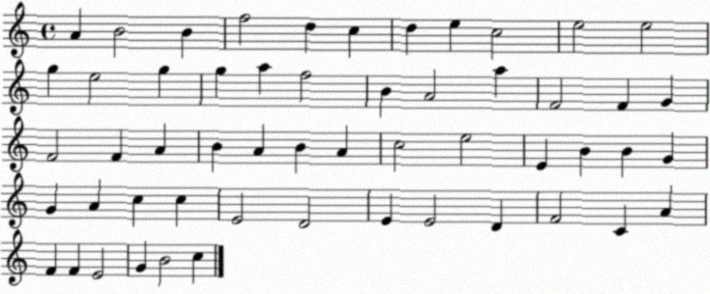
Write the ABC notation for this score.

X:1
T:
M:C
L:1/8
K:C
A2 B4 B2 | f4 d2 c2 | d2 e2 c4 | e4 e4 |
g2 e4 g2 | g2 a2 f4 | B2 A4 a2 | F4 F2 G2 |
F4 F2 A2 | B2 A2 B2 A2 | c4 e4 | E2 B2 B2 G2 |
G2 A2 c2 c2 | E4 D4 | E2 E4 D2 | F4 C2 A2 |
F2 F2 E4 | G2 B4 c2 |]